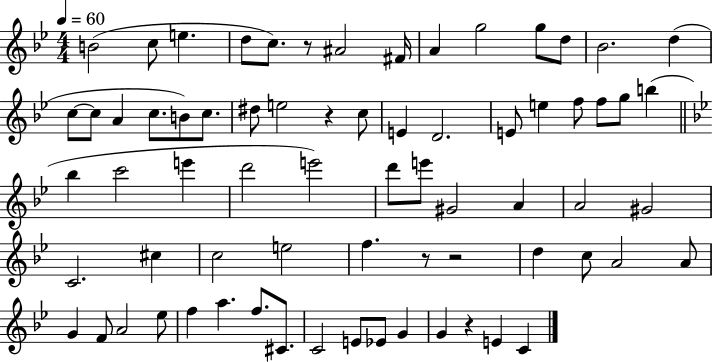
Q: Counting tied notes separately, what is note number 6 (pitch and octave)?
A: A#4